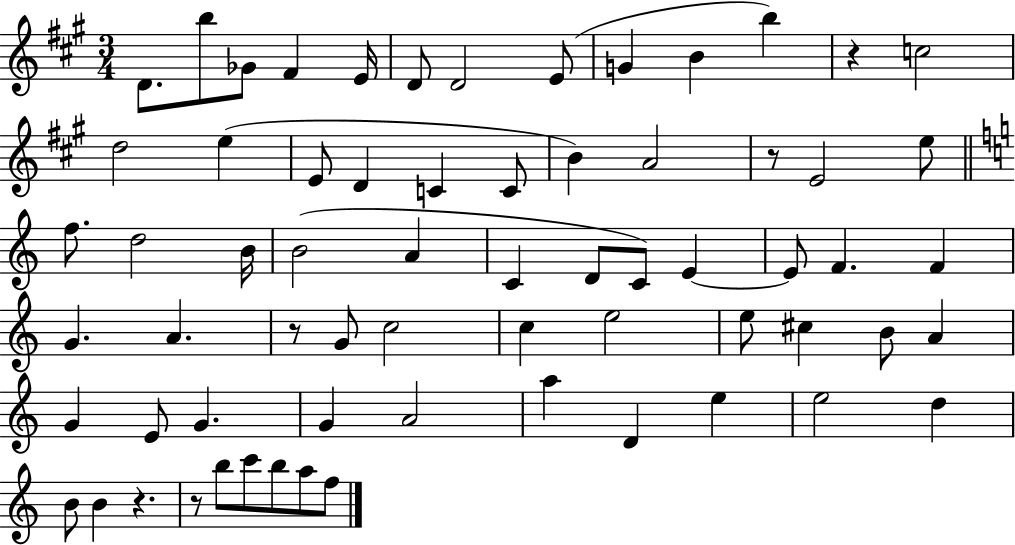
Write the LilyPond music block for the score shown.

{
  \clef treble
  \numericTimeSignature
  \time 3/4
  \key a \major
  d'8. b''8 ges'8 fis'4 e'16 | d'8 d'2 e'8( | g'4 b'4 b''4) | r4 c''2 | \break d''2 e''4( | e'8 d'4 c'4 c'8 | b'4) a'2 | r8 e'2 e''8 | \break \bar "||" \break \key a \minor f''8. d''2 b'16 | b'2( a'4 | c'4 d'8 c'8) e'4~ | e'8 f'4. f'4 | \break g'4. a'4. | r8 g'8 c''2 | c''4 e''2 | e''8 cis''4 b'8 a'4 | \break g'4 e'8 g'4. | g'4 a'2 | a''4 d'4 e''4 | e''2 d''4 | \break b'8 b'4 r4. | r8 b''8 c'''8 b''8 a''8 f''8 | \bar "|."
}